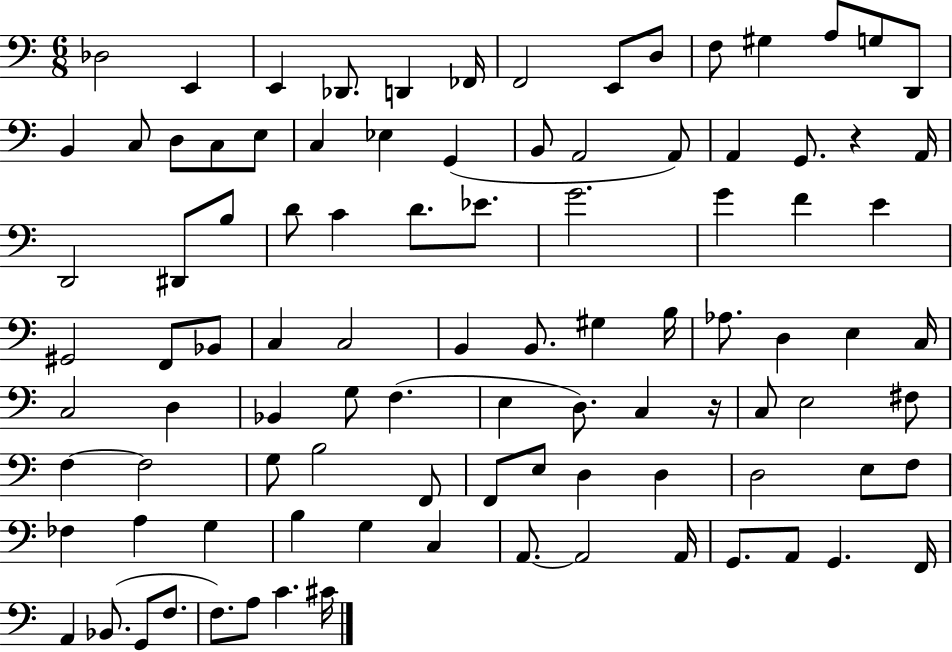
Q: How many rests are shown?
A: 2